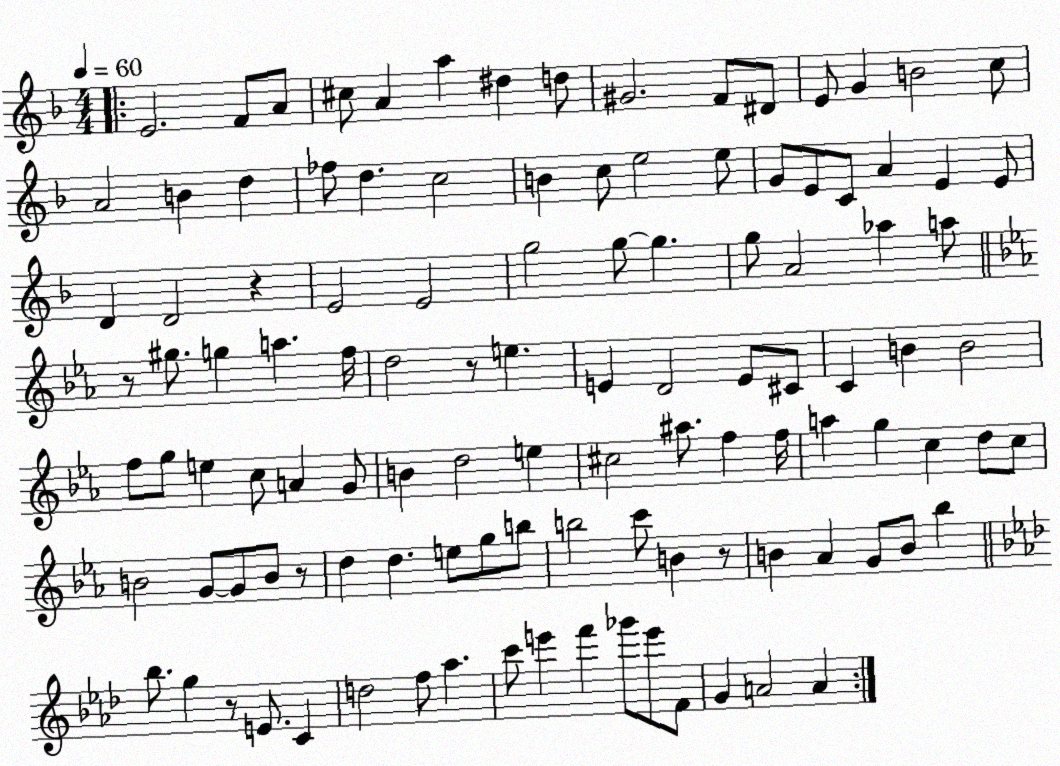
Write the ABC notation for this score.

X:1
T:
M:4/4
L:1/8
Q:1/4=60
K:F
|: E6 F A | ^c A2 a2 ^d2 =d | ^G6 F ^D | E G2 =B4 c |
A4 =B2 d2 | _f d3 c4 | =B2 c e4 e | G E C A2 E2 E |
D2 D4 z2 | E4 E4 | g4 g- g3 | g A4 _a2 =a ||
K:Eb
z ^g3/2 =g2 =a3 f/2 | d4 z =e3 | =E2 D4 =E ^C | C2 =B2 =B4 |
f g =e2 c =A2 G | =B2 d4 =e2 | ^c4 ^a3/2 f2 f/2 | =a2 g2 c2 d c |
=B4 G- G =B z | d2 d3 =e g =b | =b4 c' =B2 z | =B2 A2 G =B _b2 ||
K:Ab
b3/2 g2 z =E3/2 C2 | =d4 f a3 | c' =e'2 f'2 _g' =e' F | G2 =A4 =A2 :|